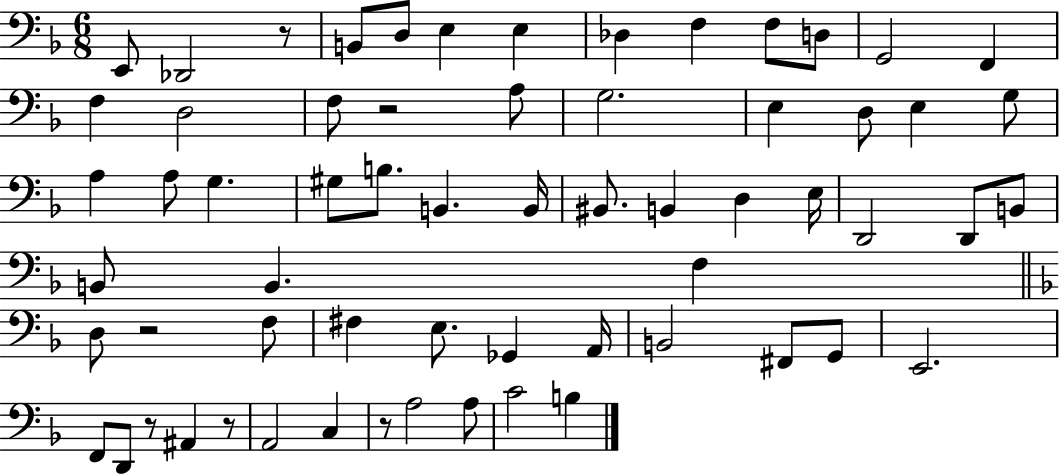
{
  \clef bass
  \numericTimeSignature
  \time 6/8
  \key f \major
  e,8 des,2 r8 | b,8 d8 e4 e4 | des4 f4 f8 d8 | g,2 f,4 | \break f4 d2 | f8 r2 a8 | g2. | e4 d8 e4 g8 | \break a4 a8 g4. | gis8 b8. b,4. b,16 | bis,8. b,4 d4 e16 | d,2 d,8 b,8 | \break b,8 b,4. f4 | \bar "||" \break \key f \major d8 r2 f8 | fis4 e8. ges,4 a,16 | b,2 fis,8 g,8 | e,2. | \break f,8 d,8 r8 ais,4 r8 | a,2 c4 | r8 a2 a8 | c'2 b4 | \break \bar "|."
}